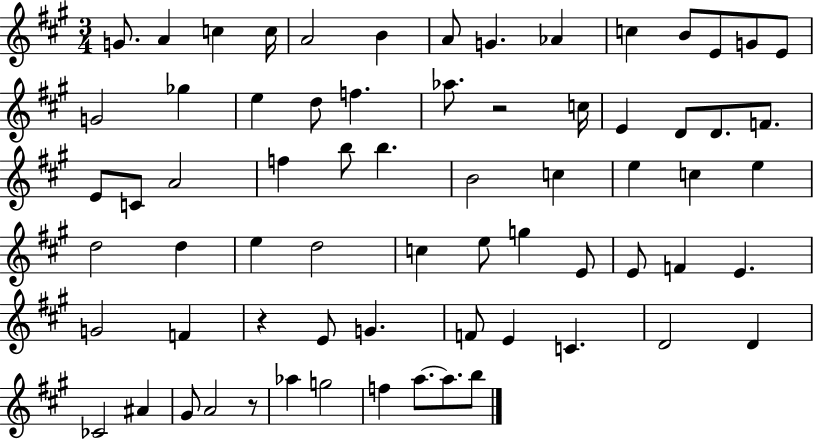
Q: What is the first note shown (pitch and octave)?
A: G4